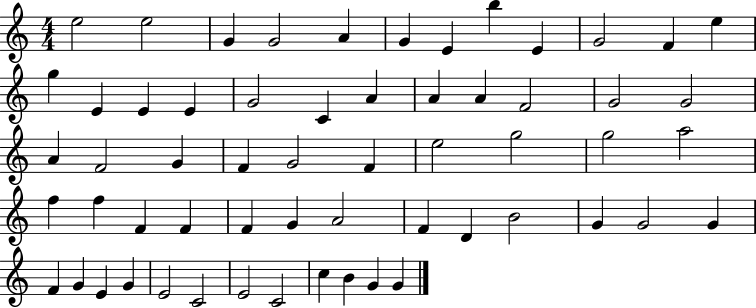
X:1
T:
M:4/4
L:1/8
K:C
e4 e4 | G2 G4 A2 | G2 E2 b2 E2 | G4 F2 e2 |
g2 E2 E2 E2 | G4 C2 A2 | A2 A2 F4 | G4 G4 |
A2 F4 G2 | F2 G4 F2 | e4 g4 | g4 a4 |
f2 f2 F2 F2 | F2 G2 A4 | F2 D2 B4 | G2 G4 G2 |
F2 G2 E2 G2 | E4 C4 | E4 C4 | c2 B2 G2 G2 |]